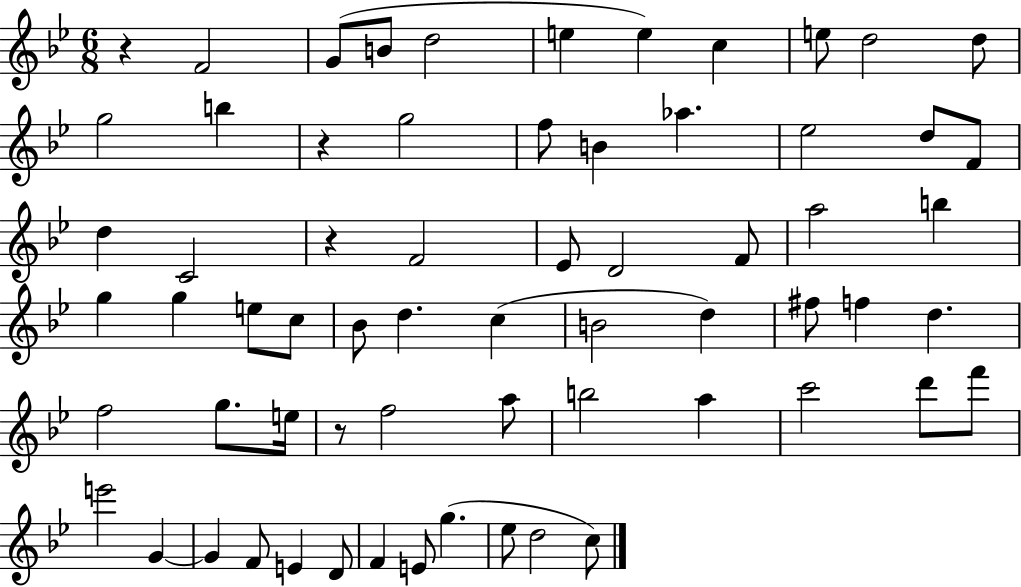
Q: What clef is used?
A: treble